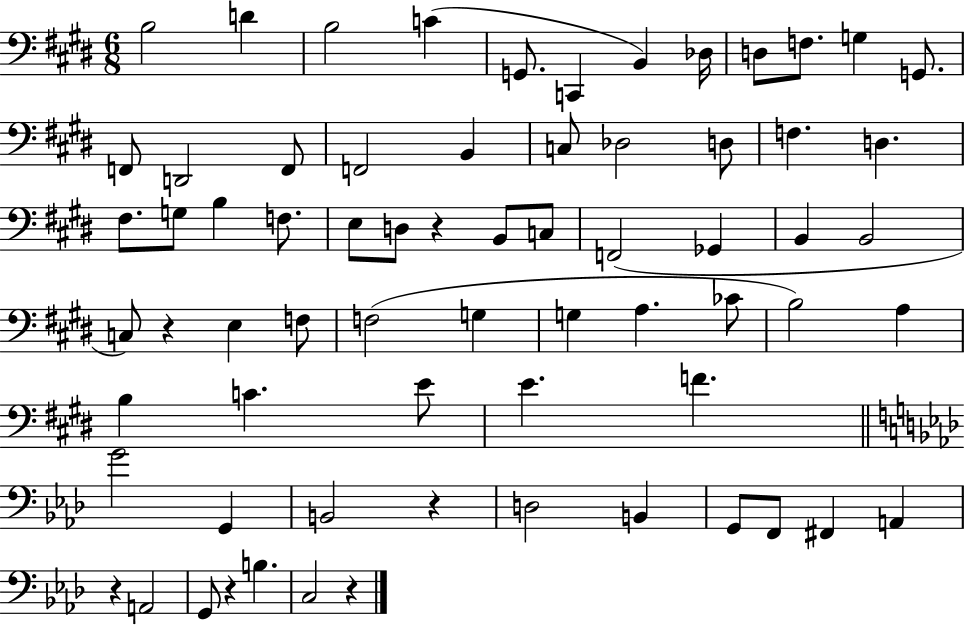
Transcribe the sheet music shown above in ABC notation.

X:1
T:
M:6/8
L:1/8
K:E clef=bass
B,4 =D2 | B,4 (=C2 | =G,,3/2 =C,,2 B,,2) _D,/2 | =D, =F,3/2 =G,2 =G,,3/2 |
=F,, =D,,4 =F,, | =F,,4 B,,2 | =C, _D,4 =D, | =F,3 =D,3 |
F,3/2 =G, B,2 =F,3/2 | E, =D, z2 B,, =C, | (=F,,4 _G,,2 | B,,2 B,,4 |
=C,) z2 E,2 =F, | (=F,4 =G,2 | =G,2 A,3 _C | B,4) A,2 |
B,2 =C3 E | E3 =F3 ||
K:Fm clef=bass
G4 G,,2 | =B,,4 z2 | =D,4 =B,,2 | G,, F,, ^F,,2 =A,,2 |
z2 =A,,4 | G,, z2 =B,3 | C,4 z2 |]